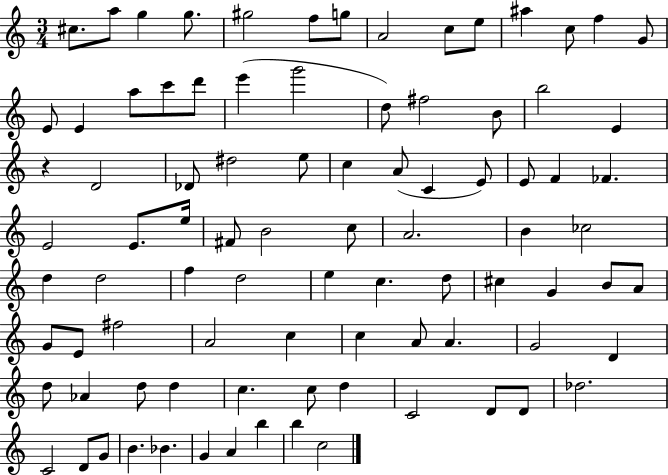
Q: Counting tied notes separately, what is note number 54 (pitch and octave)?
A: C#5